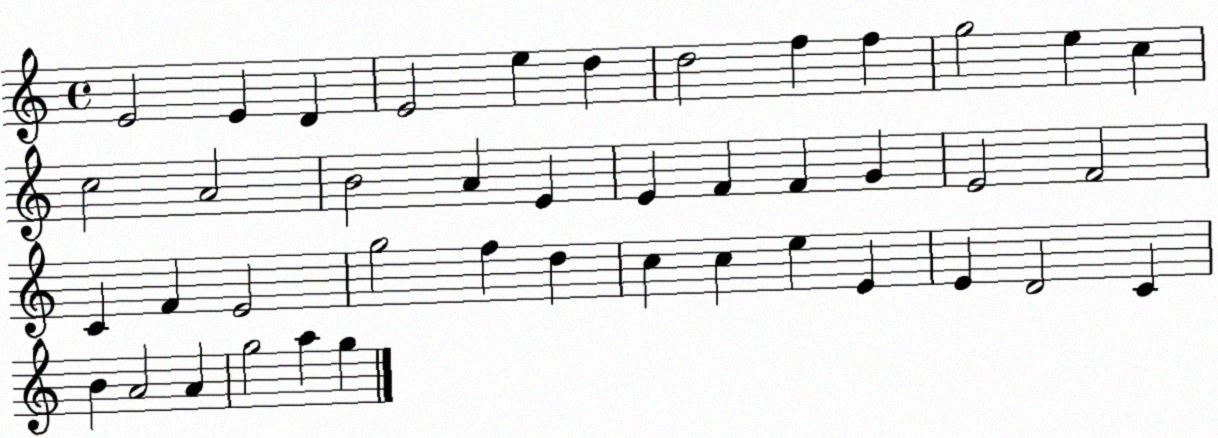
X:1
T:
M:C
L:1/8
K:C
E4 E2 D2 | E4 e2 d2 | d4 f2 f2 | g4 e2 c2 |
c4 A4 | B4 A2 E2 | E2 F2 F2 G2 | E4 F4 |
C2 F2 E4 | g4 f2 d2 | c2 c2 e2 E2 | E2 D4 C2 |
B2 A4 A2 | g4 a2 g2 |]